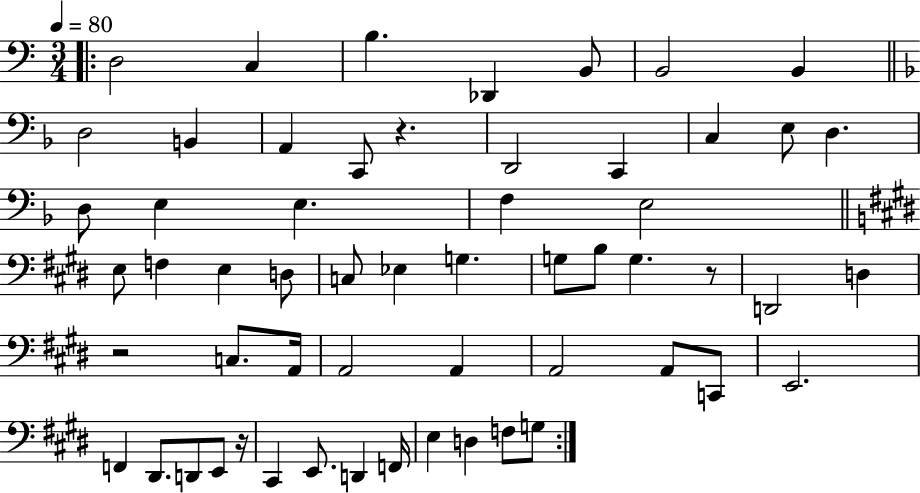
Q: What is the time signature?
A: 3/4